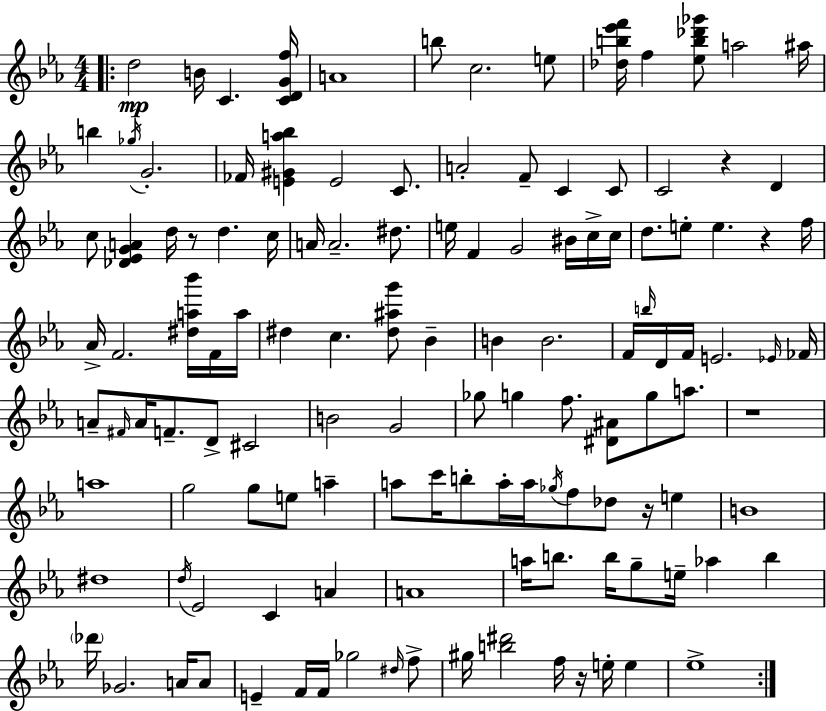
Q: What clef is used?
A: treble